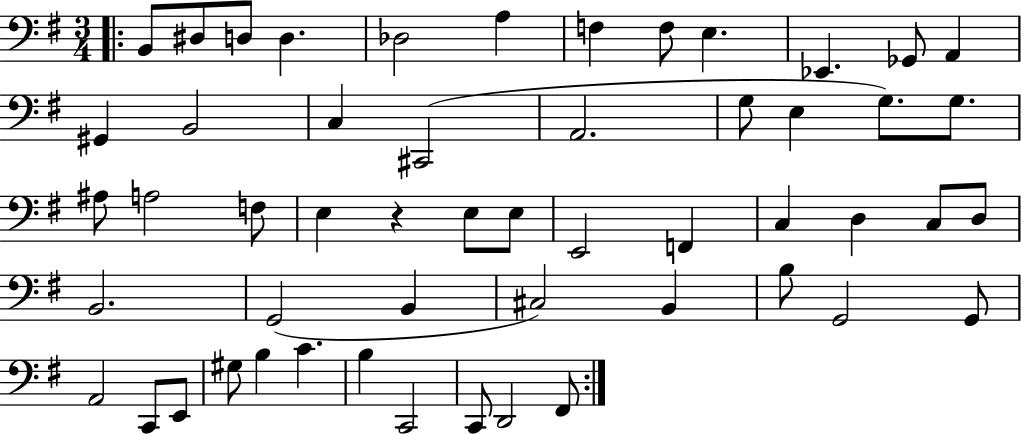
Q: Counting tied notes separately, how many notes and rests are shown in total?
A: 53